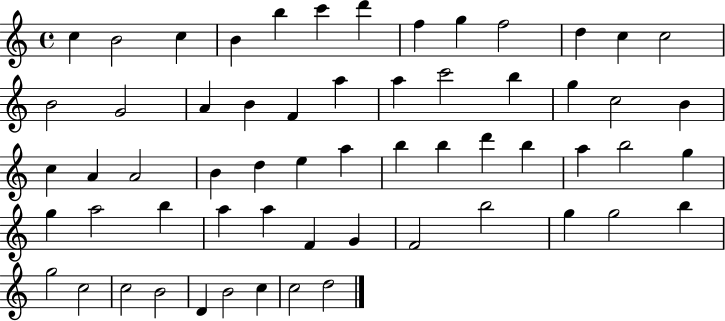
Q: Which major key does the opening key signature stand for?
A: C major